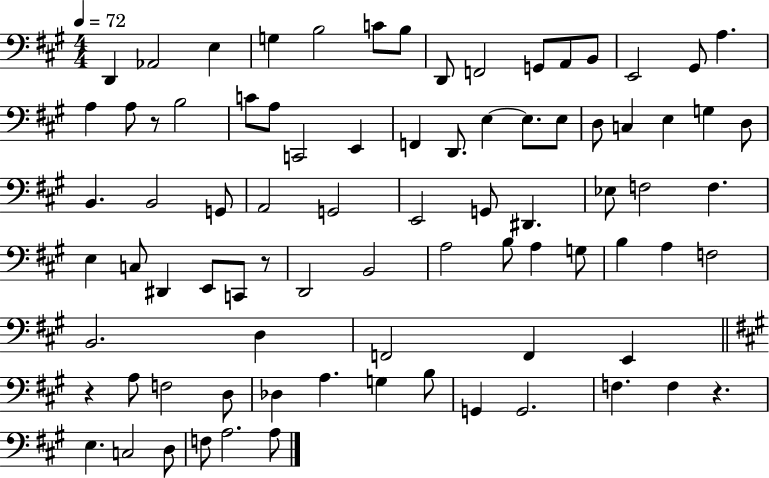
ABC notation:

X:1
T:
M:4/4
L:1/8
Q:1/4=72
K:A clef=bass
D,,2 _A,,4 E,2 | =G,2 B,4 =C B, | D,, =F,,4 =G,, A,, B,, | E,,4 G,, A,3 |
A,2 A, z B,4 | =C A, =C,,4 E,,2 | =F,,2 D,,3/2 E,2- E,3/2 E, | D, =C,2 E,2 =G,2 D, |
B,,3 B,,4 =G,, | A,,4 =G,,4 | E,,4 =G,, ^D,,3 | _E, =F,4 =F,3 |
E,2 =C, ^D,,2 E,, =C,, z | D,,4 B,,4 | A,4 B, A,2 =G, | B,2 A,2 =F,4 |
B,,6 D,2 | =F,,4 =F,,2 E,,2 ||
K:A clef=bass
z2 A, =F,4 D, | _D,2 A,3 =G,2 B, | =G,,2 =G,,6 | =F,3 =F,2 z3 |
E,3 =C,4 D, | =F, A,6 A, |]